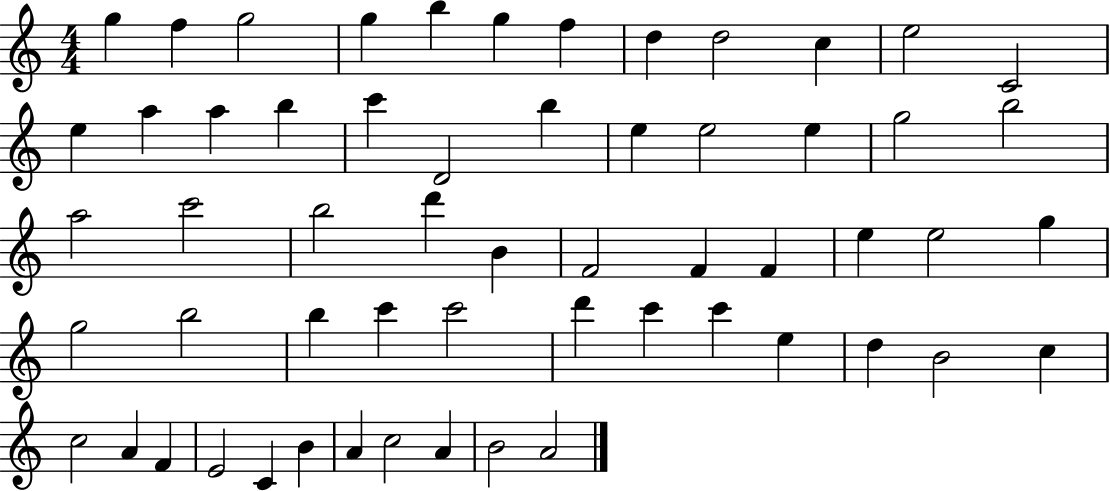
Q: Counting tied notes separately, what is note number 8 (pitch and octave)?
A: D5